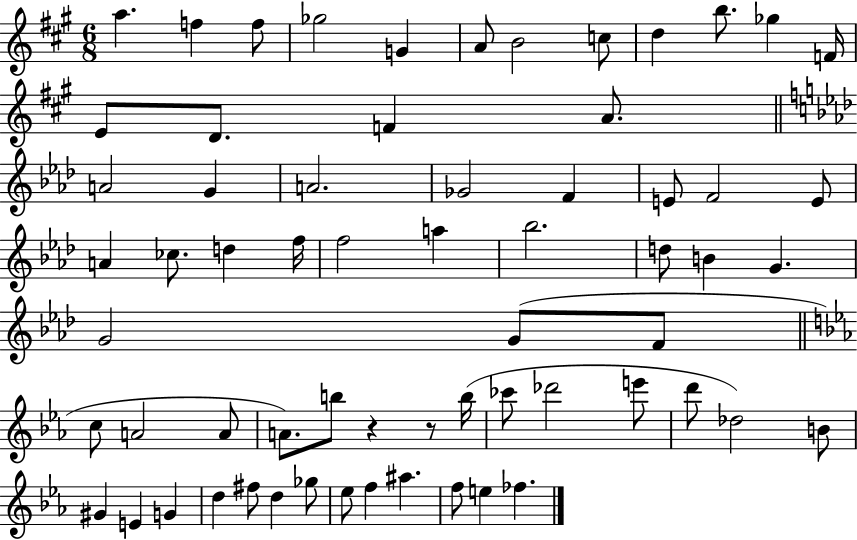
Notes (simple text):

A5/q. F5/q F5/e Gb5/h G4/q A4/e B4/h C5/e D5/q B5/e. Gb5/q F4/s E4/e D4/e. F4/q A4/e. A4/h G4/q A4/h. Gb4/h F4/q E4/e F4/h E4/e A4/q Cb5/e. D5/q F5/s F5/h A5/q Bb5/h. D5/e B4/q G4/q. G4/h G4/e F4/e C5/e A4/h A4/e A4/e. B5/e R/q R/e B5/s Cb6/e Db6/h E6/e D6/e Db5/h B4/e G#4/q E4/q G4/q D5/q F#5/e D5/q Gb5/e Eb5/e F5/q A#5/q. F5/e E5/q Fb5/q.